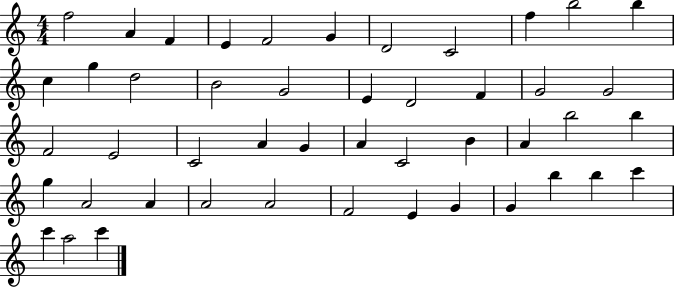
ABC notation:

X:1
T:
M:4/4
L:1/8
K:C
f4 A2 F2 | E2 F4 G2 | D4 C4 | f2 b4 b2 |
c2 g2 d4 | B4 G4 | E2 D4 F2 | G4 G4 |
F4 E4 | C4 A2 G2 | A2 C4 B2 | A2 b4 b2 |
g2 A4 A2 | A4 A4 | F4 E2 G2 | G2 b2 b2 c'2 |
c'2 a4 c'2 |]